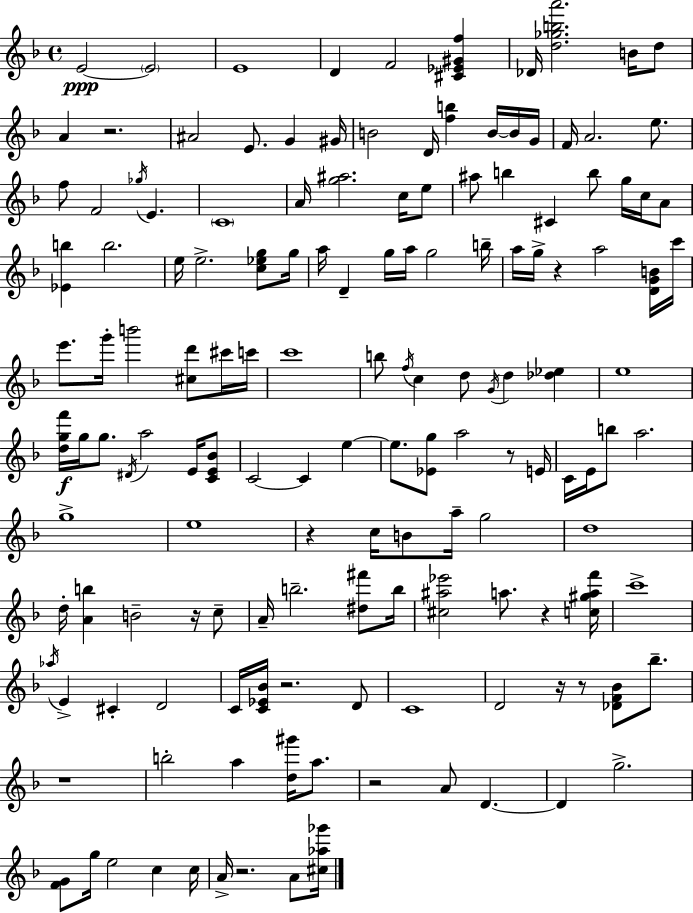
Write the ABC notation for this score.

X:1
T:
M:C
L:1/8
K:F
!ppp!E4- E4 | E8 | D2 F4 [^C_E^Gf]2 | _D/2 [=d_g=ba']6 =B/2 =d |
A2 z6 | ^A4 E3/2 G2 ^G/2 | =B4 D/2 [f=b]2 =B/2- =B/2 G/2 | F/2 A6 e3/2 |
f F4 {/_g/2} E3 | C8 | A/2 [g^a]6 c/2 e | ^a =b2 ^C2 =b g/2 =c/2 =A |
[_E=b]2 =b6 | e/2 !accent!e6 [c_eg] g/2 | a/2 !tenuto!D2 g/2 a/2 g4 !tenuto!=b/2 | a/2 !accent!g/2 z2 a4 [DG=B]/2 c'/2 |
e'3/2 .g'/2 =b'4 [^cd'] ^c'/2 =c'/2 | c'8 | =b {/f/2} c2 d {/G/2} d2 [_d_e]2 | e8 |
!f![dgf']/2 g/2 g3/2 {/^D/2} a4 E/2 [CEB] | C4- C2 e2- | e3/2 [_Eg] a4 z =E/2 | C/2 E/2 =b a6 |
!accent!g8 | e8 | z2 c/2 =B !tenuto!a/2 g4 | d8 |
.d/2 [A=b]2 !tenuto!=B4 z/2 !tenuto!c | !tenuto!A/2 !tenuto!=b6 [^d^f'] =b/2 | [^c^a_e']4 =a3/2 z2 [=c^g=af']/2 | !accent!c'8 |
{/_a/2} !accent!E2 .^C2 D4 | C/2 [C_EB]/2 z6 D | C8 | D4 z/2 z [_DFB] !tenuto!b3/2 |
z8 | .=b4 a2 [d^g']/2 a3/2 | z4 A D3- | D2 !accent!g6 |
[FG] g/2 e4 c2 c/2 | !accent!A/2 z6 A [^c_a_g']/2 |]